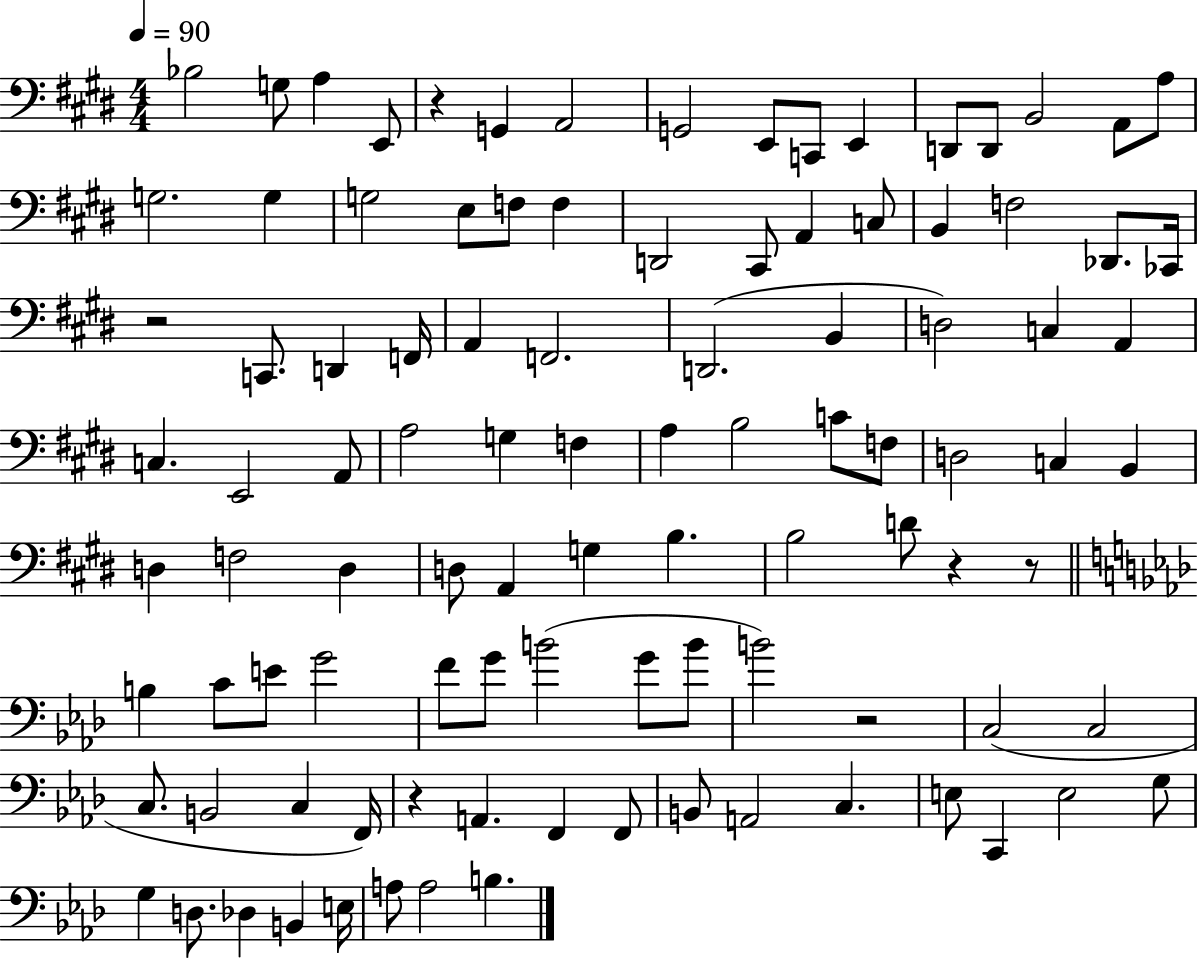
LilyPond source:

{
  \clef bass
  \numericTimeSignature
  \time 4/4
  \key e \major
  \tempo 4 = 90
  bes2 g8 a4 e,8 | r4 g,4 a,2 | g,2 e,8 c,8 e,4 | d,8 d,8 b,2 a,8 a8 | \break g2. g4 | g2 e8 f8 f4 | d,2 cis,8 a,4 c8 | b,4 f2 des,8. ces,16 | \break r2 c,8. d,4 f,16 | a,4 f,2. | d,2.( b,4 | d2) c4 a,4 | \break c4. e,2 a,8 | a2 g4 f4 | a4 b2 c'8 f8 | d2 c4 b,4 | \break d4 f2 d4 | d8 a,4 g4 b4. | b2 d'8 r4 r8 | \bar "||" \break \key f \minor b4 c'8 e'8 g'2 | f'8 g'8 b'2( g'8 b'8 | b'2) r2 | c2( c2 | \break c8. b,2 c4 f,16) | r4 a,4. f,4 f,8 | b,8 a,2 c4. | e8 c,4 e2 g8 | \break g4 d8. des4 b,4 e16 | a8 a2 b4. | \bar "|."
}